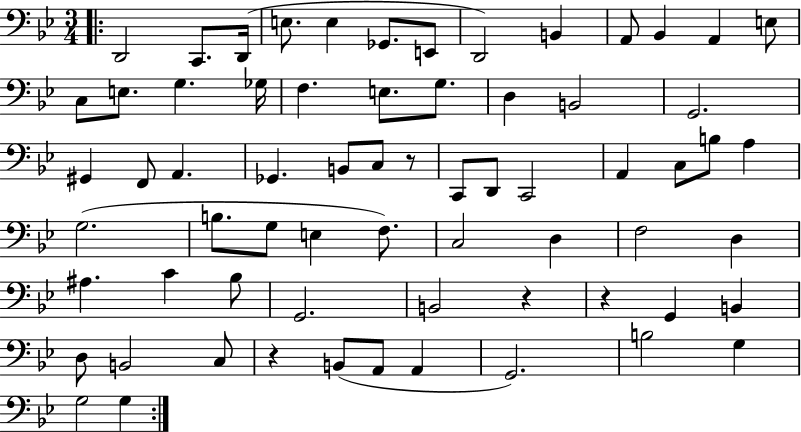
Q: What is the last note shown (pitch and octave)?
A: G3